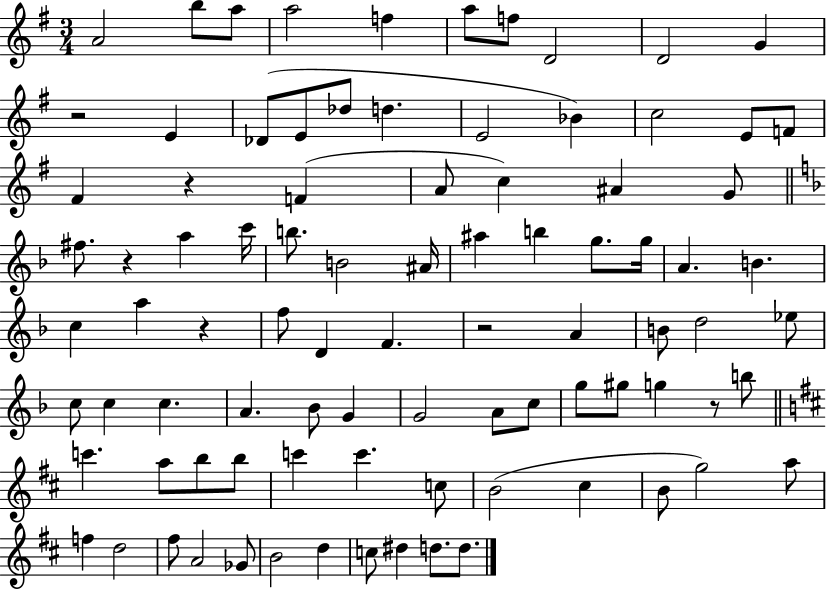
A4/h B5/e A5/e A5/h F5/q A5/e F5/e D4/h D4/h G4/q R/h E4/q Db4/e E4/e Db5/e D5/q. E4/h Bb4/q C5/h E4/e F4/e F#4/q R/q F4/q A4/e C5/q A#4/q G4/e F#5/e. R/q A5/q C6/s B5/e. B4/h A#4/s A#5/q B5/q G5/e. G5/s A4/q. B4/q. C5/q A5/q R/q F5/e D4/q F4/q. R/h A4/q B4/e D5/h Eb5/e C5/e C5/q C5/q. A4/q. Bb4/e G4/q G4/h A4/e C5/e G5/e G#5/e G5/q R/e B5/e C6/q. A5/e B5/e B5/e C6/q C6/q. C5/e B4/h C#5/q B4/e G5/h A5/e F5/q D5/h F#5/e A4/h Gb4/e B4/h D5/q C5/e D#5/q D5/e. D5/e.